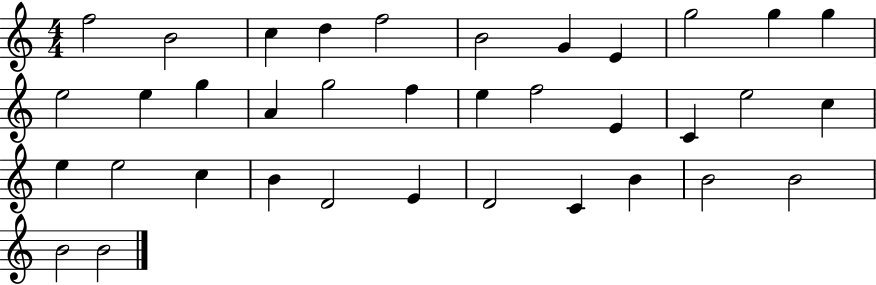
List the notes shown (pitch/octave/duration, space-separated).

F5/h B4/h C5/q D5/q F5/h B4/h G4/q E4/q G5/h G5/q G5/q E5/h E5/q G5/q A4/q G5/h F5/q E5/q F5/h E4/q C4/q E5/h C5/q E5/q E5/h C5/q B4/q D4/h E4/q D4/h C4/q B4/q B4/h B4/h B4/h B4/h